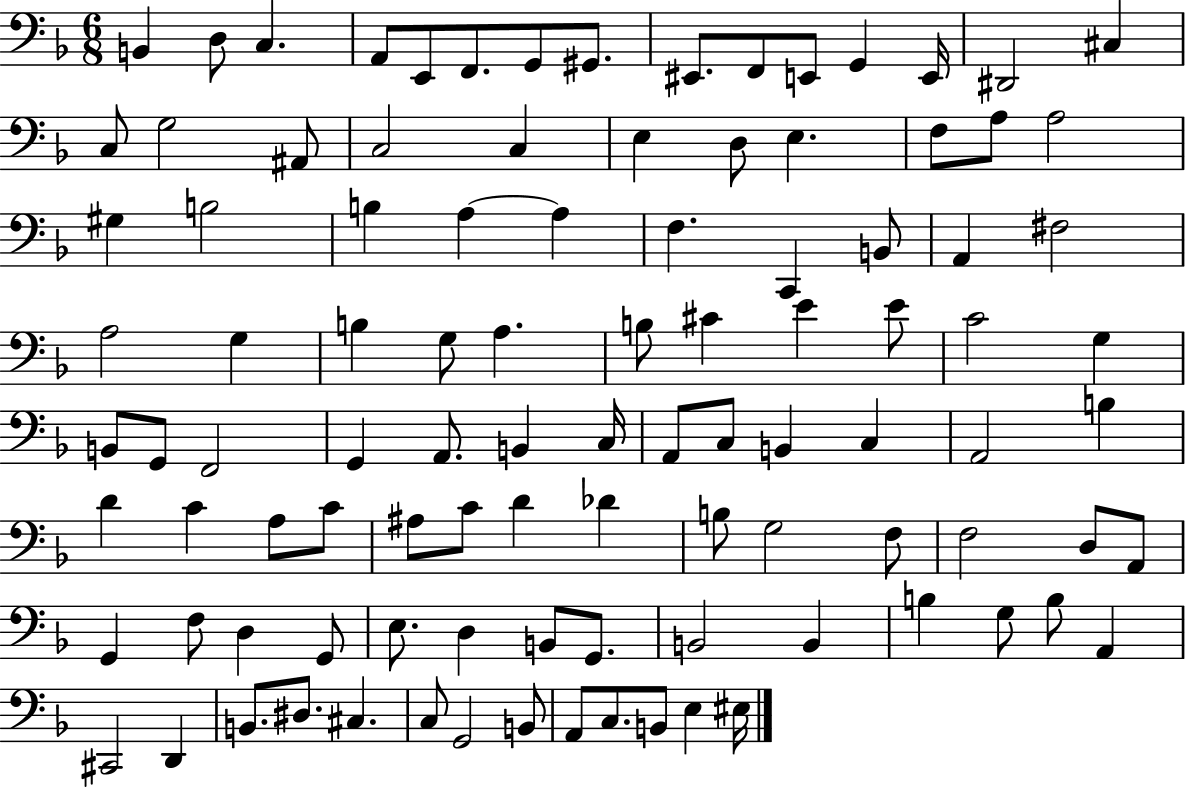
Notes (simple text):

B2/q D3/e C3/q. A2/e E2/e F2/e. G2/e G#2/e. E#2/e. F2/e E2/e G2/q E2/s D#2/h C#3/q C3/e G3/h A#2/e C3/h C3/q E3/q D3/e E3/q. F3/e A3/e A3/h G#3/q B3/h B3/q A3/q A3/q F3/q. C2/q B2/e A2/q F#3/h A3/h G3/q B3/q G3/e A3/q. B3/e C#4/q E4/q E4/e C4/h G3/q B2/e G2/e F2/h G2/q A2/e. B2/q C3/s A2/e C3/e B2/q C3/q A2/h B3/q D4/q C4/q A3/e C4/e A#3/e C4/e D4/q Db4/q B3/e G3/h F3/e F3/h D3/e A2/e G2/q F3/e D3/q G2/e E3/e. D3/q B2/e G2/e. B2/h B2/q B3/q G3/e B3/e A2/q C#2/h D2/q B2/e. D#3/e. C#3/q. C3/e G2/h B2/e A2/e C3/e. B2/e E3/q E#3/s